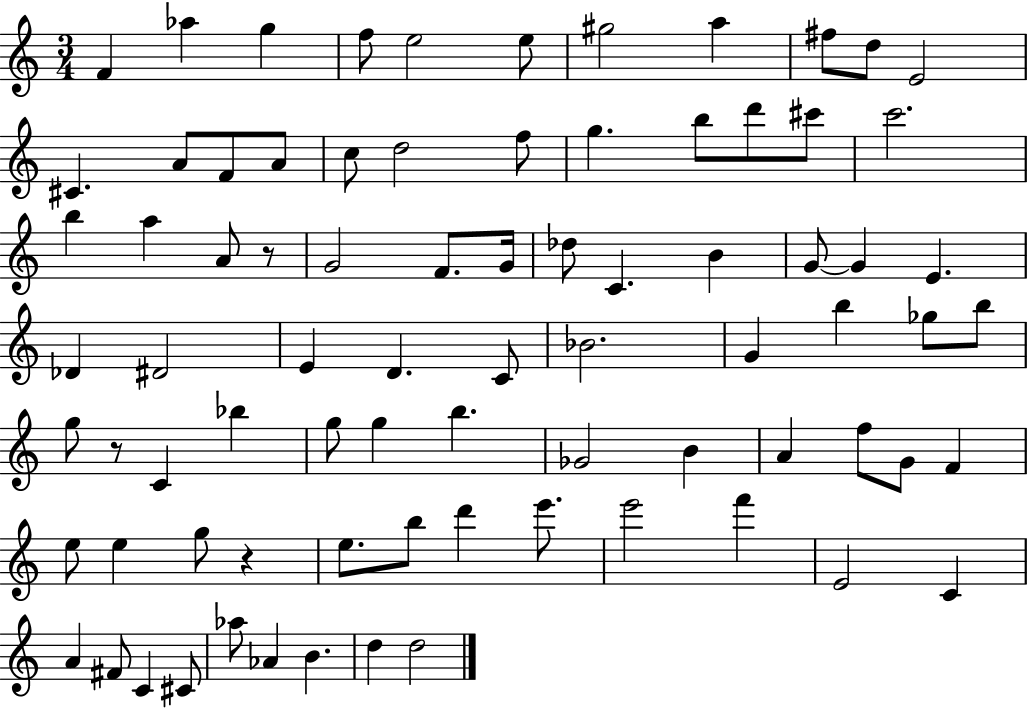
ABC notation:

X:1
T:
M:3/4
L:1/8
K:C
F2 _a2 g2 | f e4 e | ^g4 a2 | ^f d E4 |
^C3 A F A | c d4 f | g3 b d' ^c' | c'6 |
b2 a2 A z | G4 F3/2 G/2 | _d C3 B2 | G- G2 E3 |
_D2 ^D4 | E2 D3 C | _B6 | G2 b2 _g b |
g z C2 _b2 | g g2 b3 | _G4 B2 | A2 f G F2 |
e e2 g z2 | e3/2 b d'2 e'3/2 | e'4 f'2 | E4 C2 |
A2 ^F C2 ^C | _a _A2 B3 | d2 d4 |]